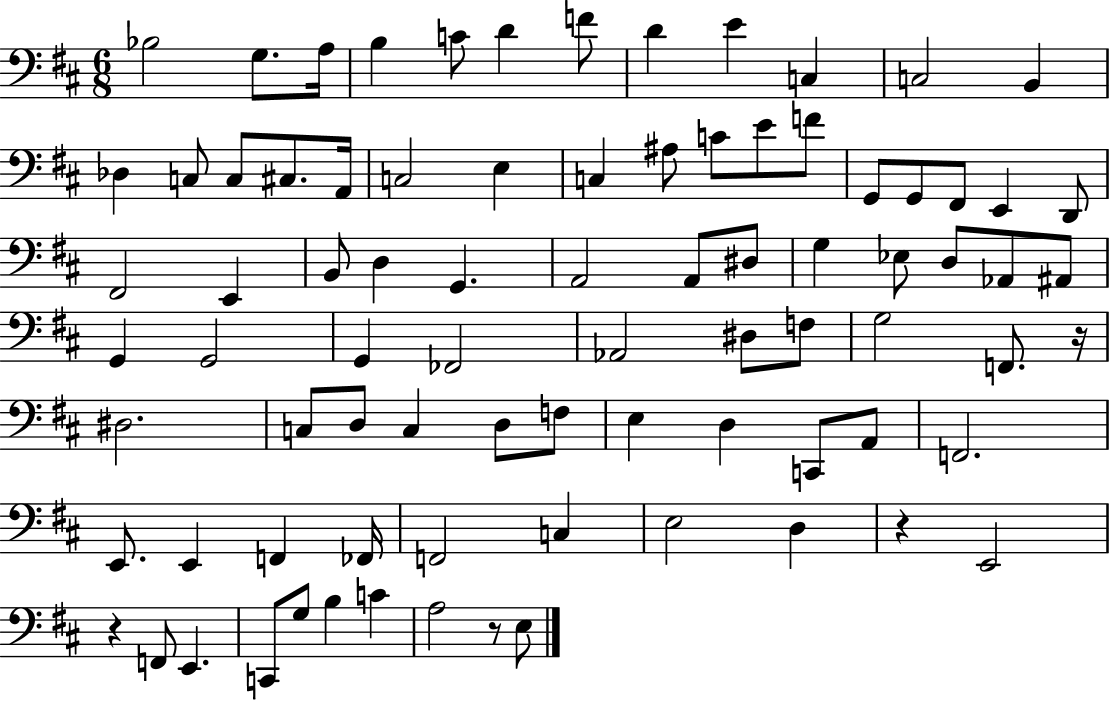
{
  \clef bass
  \numericTimeSignature
  \time 6/8
  \key d \major
  bes2 g8. a16 | b4 c'8 d'4 f'8 | d'4 e'4 c4 | c2 b,4 | \break des4 c8 c8 cis8. a,16 | c2 e4 | c4 ais8 c'8 e'8 f'8 | g,8 g,8 fis,8 e,4 d,8 | \break fis,2 e,4 | b,8 d4 g,4. | a,2 a,8 dis8 | g4 ees8 d8 aes,8 ais,8 | \break g,4 g,2 | g,4 fes,2 | aes,2 dis8 f8 | g2 f,8. r16 | \break dis2. | c8 d8 c4 d8 f8 | e4 d4 c,8 a,8 | f,2. | \break e,8. e,4 f,4 fes,16 | f,2 c4 | e2 d4 | r4 e,2 | \break r4 f,8 e,4. | c,8 g8 b4 c'4 | a2 r8 e8 | \bar "|."
}